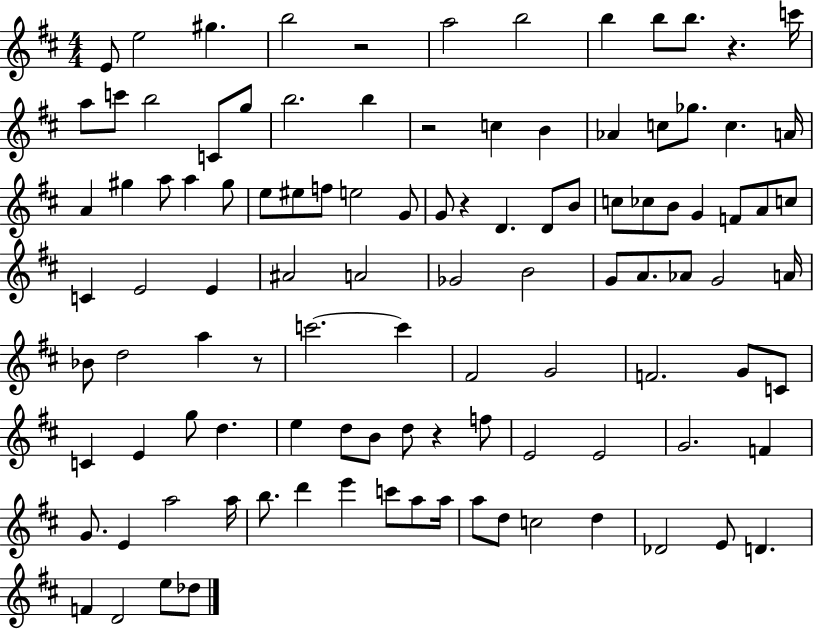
{
  \clef treble
  \numericTimeSignature
  \time 4/4
  \key d \major
  e'8 e''2 gis''4. | b''2 r2 | a''2 b''2 | b''4 b''8 b''8. r4. c'''16 | \break a''8 c'''8 b''2 c'8 g''8 | b''2. b''4 | r2 c''4 b'4 | aes'4 c''8 ges''8. c''4. a'16 | \break a'4 gis''4 a''8 a''4 gis''8 | e''8 eis''8 f''8 e''2 g'8 | g'8 r4 d'4. d'8 b'8 | c''8 ces''8 b'8 g'4 f'8 a'8 c''8 | \break c'4 e'2 e'4 | ais'2 a'2 | ges'2 b'2 | g'8 a'8. aes'8 g'2 a'16 | \break bes'8 d''2 a''4 r8 | c'''2.~ c'''4 | fis'2 g'2 | f'2. g'8 c'8 | \break c'4 e'4 g''8 d''4. | e''4 d''8 b'8 d''8 r4 f''8 | e'2 e'2 | g'2. f'4 | \break g'8. e'4 a''2 a''16 | b''8. d'''4 e'''4 c'''8 a''8 a''16 | a''8 d''8 c''2 d''4 | des'2 e'8 d'4. | \break f'4 d'2 e''8 des''8 | \bar "|."
}